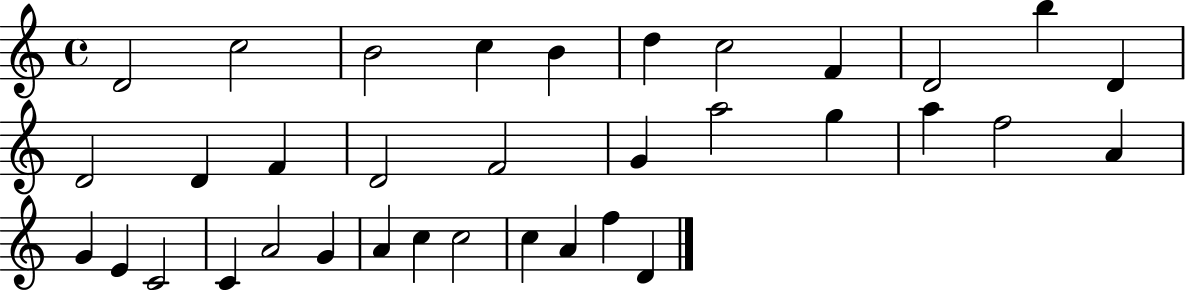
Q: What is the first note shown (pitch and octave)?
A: D4